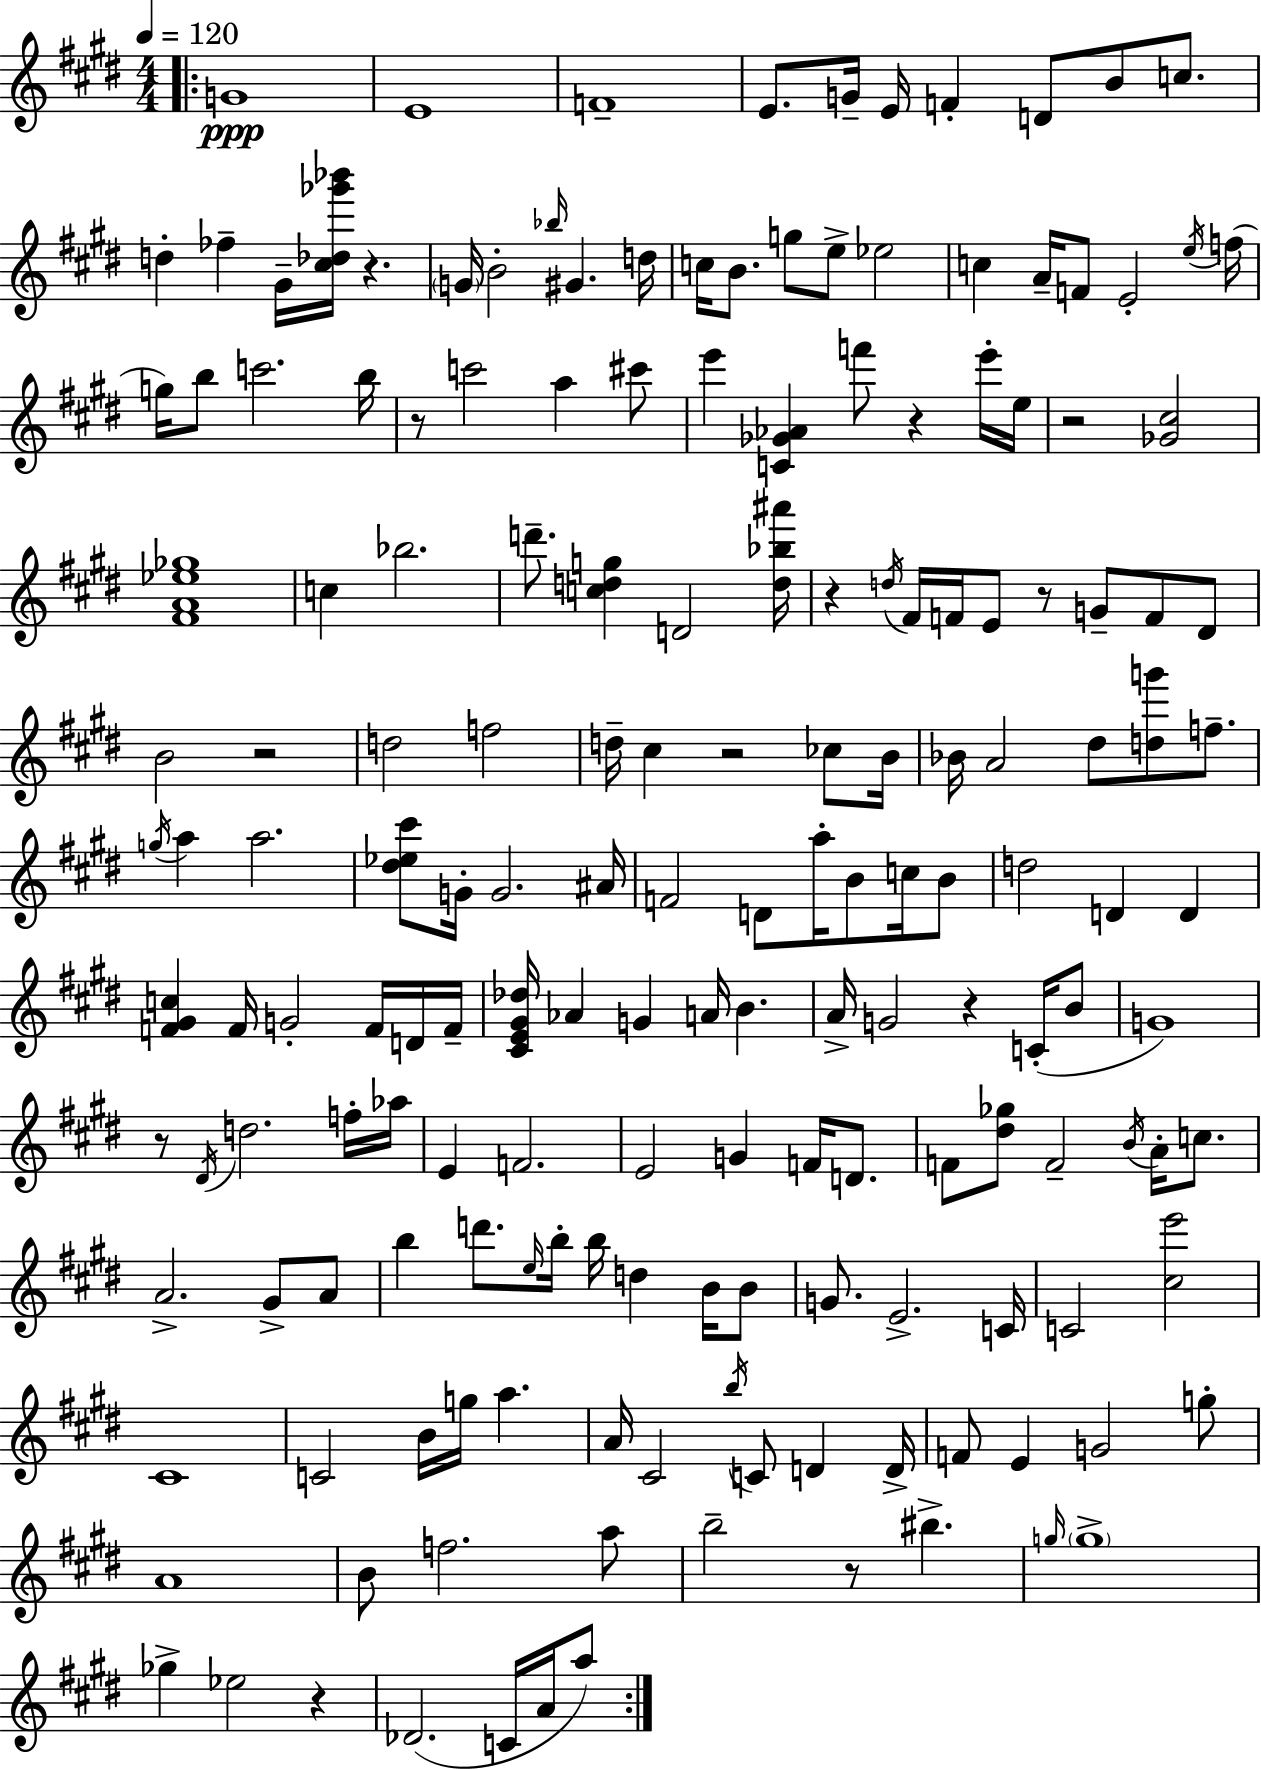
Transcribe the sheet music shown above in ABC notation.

X:1
T:
M:4/4
L:1/8
Q:1/4=120
K:E
|: !ppp!=G8 | E8 | !tenuto!=F8 | E3/2 !tenuto!=G/2 E/2 .=F2 =D B =c3/2 |
.=d2 !tenuto!_f2 !tenuto!G/2 [c_d_g'_b']/2 z3 | =G/2 .B4 {_b/2} ^G3 =d/2 | =c/2 B3/2 =g !accent!e _e4 | =c2 !tenuto!A/2 =F .E4 {/e/2} (=f/2 |
=g/2) b =c'6 b/2 | z =c'4 a2 ^c' | e'2 [=C_G_A]2 =f' z2 .e'/2 e/2 | z4 [_Gc]4 |
[FA_e_g]8 | =c2 _b6 | !tenuto!=d'3/2 [=c=d=g]2 =D4 [=d_b^a']/2 | z2 {/=d/2} F/2 =F/2 E z !tenuto!=G =F ^D |
B4 z4 | =d4 =f4 | !tenuto!=d/2 c2 z4 _c B/2 | _B/2 A4 d [=d=g'] !tenuto!=f3/2 |
{/=g/2} a2 a6 | [d_ec'] .=G/2 =G6 ^A/2 | =F4 =D .a/2 B =c/2 B | =d4 =D2 =D2 |
[=FG=c]2 =F/2 .=G4 =F/2 =D/2 !tenuto!=F/2 | [CEG_d]/2 _A2 =G2 =A/2 B3 | !accent!A/2 =G4 z2 (.=C/2 B | =G8) |
z {/D/2} =d6 .=f/2 _a/2 | E2 =F6 | E4 =G2 =F/2 =D3/2 | =F [d_g] !tenuto!=F4 {/B/2} .A/2 =c3/2 |
!accent!A6 !accent!G A | b2 =d'3/2 {e/2} .b/2 b/2 =d2 B/2 B | =G3/2 !accent!E6 =C/2 | =C4 [^ce']4 |
C8 | =C4 B/2 =g/2 a3 | A/2 C4 {/b/2} =C =D2 !accent!=D/2 | =F E2 =G4 .=g |
A8 | B =f6 a | !tenuto!b4 z !accent!^b3 | {=g/2} !accent!=g8 |
!accent!_g2 _e4 z2 | (_D6 =C/2 A/2 a) :|